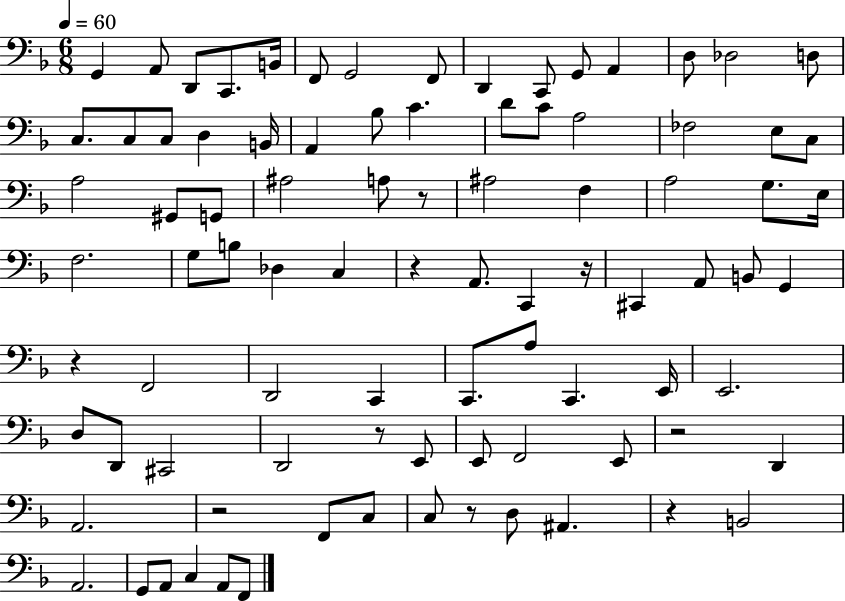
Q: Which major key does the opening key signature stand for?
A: F major